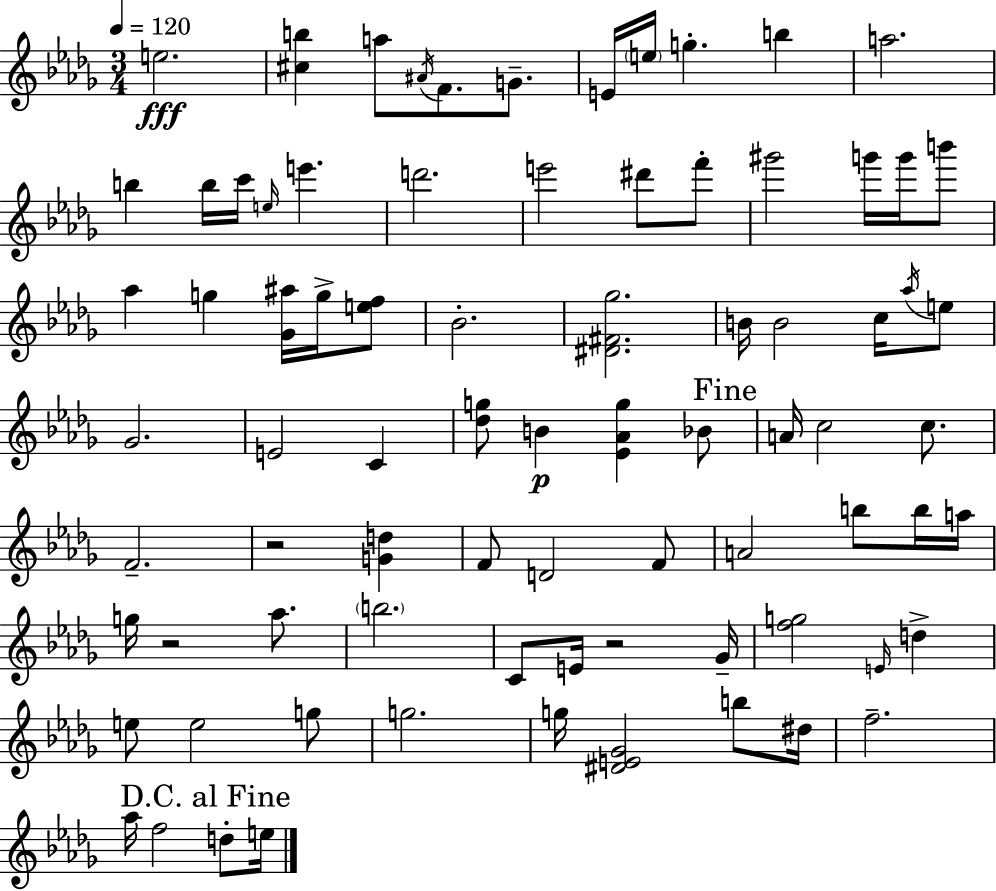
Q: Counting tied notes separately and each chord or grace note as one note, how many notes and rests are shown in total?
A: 80